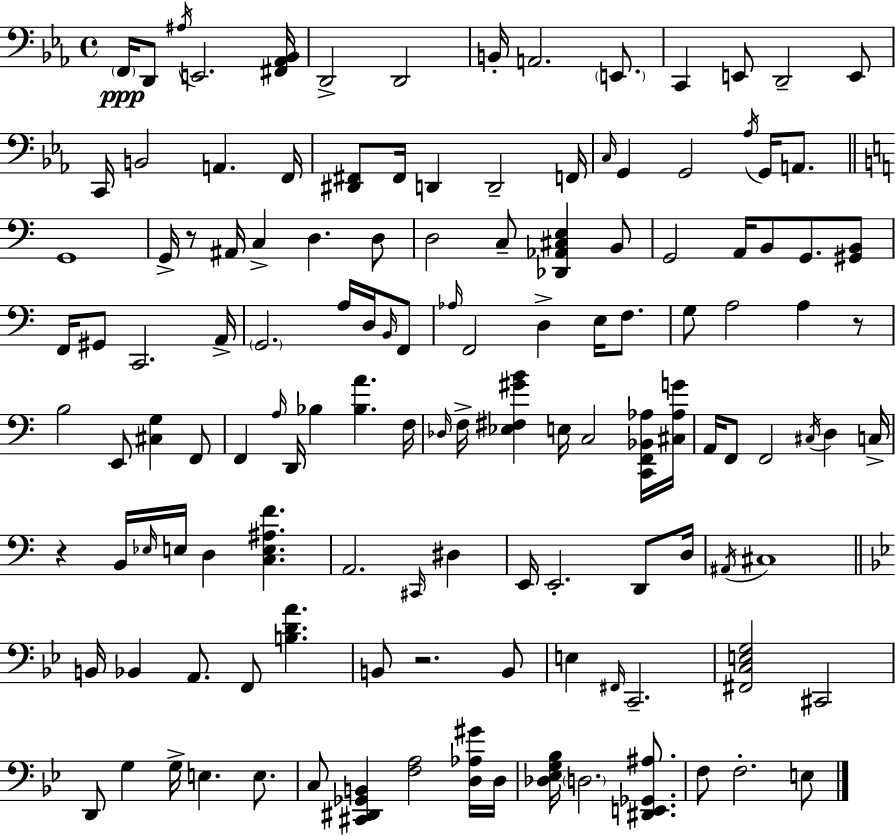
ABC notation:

X:1
T:
M:C
L:1/8
K:Cm clef=bass
!ppp!F,,/2 D,, {/^A,/2} =E,,6 [^F,,_A,,B,,]/2 | !accent!D,,4 D,,4 | .=B,,/2 =A,,6 =E,,3/2 | C,,2 =E,, !tenuto!D,,4 =E,, |
C,,/2 =B,,4 =A,,3 F,,/2 | [^D,,^F,,] ^F,,/2 =D,,2 !tenuto!=D,,4 =F,,/2 | {C,/2} G,,2 G,,4 {/A,/2} G,,/2 =A,,3/2 ||
K:Am clef=bass
G,,8 | !accent!G,,/2 z ^A,,/2 !accent!C,2 D,3 D, | D,4 !tenuto!C, [_D,,_A,,^C,E,]2 B,, | G,,4 A,,/2 B,, G,,3/2 [^G,,B,,] |
F,,/2 ^G,, C,,6 !accent!A,,/2 | G,,6 A,/2 D,/2 {B,,/2} F,, | {_A,/2} F,,4 !accent!D,2 E,/2 F,3/2 | G, A,4 A,2 z |
B,4 E,, [^C,G,]2 F,, | F,,2 {A,/2} D,,/2 _B,2 [_B,A]3 F,/2 | {_D,/2} !accent!F,/2 [_E,^F,^GB]2 =E,/2 C,4 [C,,=F,,_B,,_A,]/2 [^C,_A,=G]/2 | A,,/2 F,, F,,4 {/^C,/2} D,2 !accent!=C,/2 |
z2 B,,/2 {_E,/2} =E,/2 D,2 [C,=E,^A,F]3 | A,,6 {^C,,/2} ^D,2 | E,,/2 .E,,6 D,, D,/2 | {/^A,,/2} ^C,8 ||
K:Bb clef=bass
=B,,/2 _B,,2 A,,3/2 F,, [=B,DA]3 | =B,, z6 =B,, | =E,2 {^F,,/2} !tenuto!C,,6 | [^F,,C,=E,G,]4 ^C,,4 |
D,, G,2 !accent!G,/2 =E,3 =E,3/2 | C, [^C,,^D,,_G,,=B,,]2 [F,A,]4 [=D,_A,^G]/2 =D,/2 | [_D,E,G,B,]/2 =D,6 [^D,,=E,,_G,,^A,]3/2 | F, .F,6 =E, |]